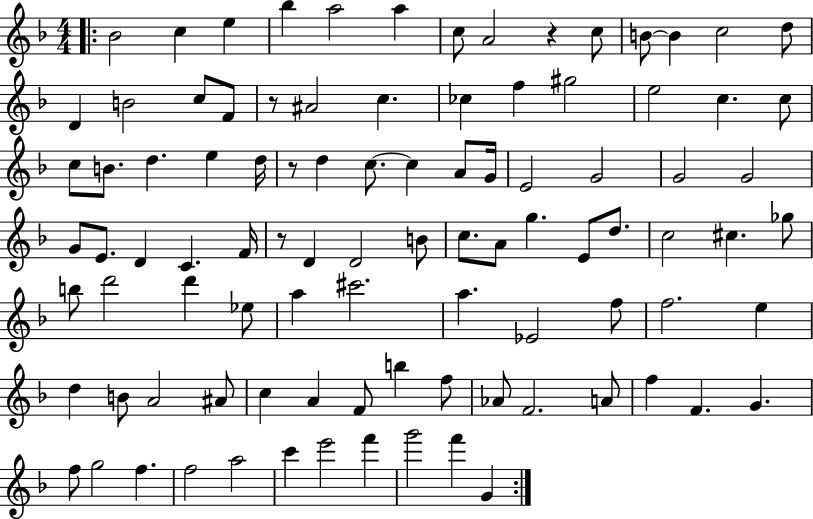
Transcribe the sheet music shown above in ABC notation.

X:1
T:
M:4/4
L:1/8
K:F
|: B4 c2 e2 | b2 a4 a2 | c A4 z2 c | =B- =B2 c4 d |
D2 =B4 c F | z ^A4 c3 | _c2 f2 ^g4 | e4 c3 c |
c =B3/2 d3 e2 d/2 | z d2 c3/2- c2 A G/2 | E4 G4 | G4 G4 |
G E3/2 D2 C3 F/2 | z D2 D4 =B | c3/2 A g3 E d3/2 | c4 ^c3 _g |
=b d'4 d'2 _e | a2 ^c'6 | a3 _E4 f | f6 e2 |
d2 =B A4 ^A | c2 A2 F =b2 f | _A F6 =A | f2 F3 G3 |
f g4 f3 | f4 a4 | c'2 e'4 f'2 | g'4 f'2 G2 :|